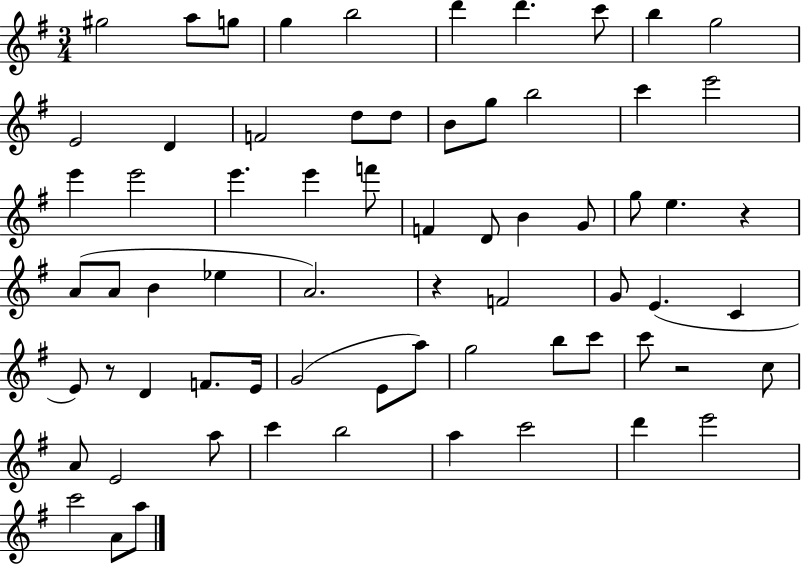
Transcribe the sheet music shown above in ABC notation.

X:1
T:
M:3/4
L:1/8
K:G
^g4 a =g | g2 b4 | d'2 d'3 c' | b2 g4 |
E4 D2 | =F4 d d | B g b4 | c'2 e'4 |
e'2 e'4 | e'3 e'2 =f' | =F2 D B2 G | g e3 z2 |
(A A B2 _e2 | A6) | z2 =F4 | G (E3 C2 |
E) z D2 =F3/2 E/2 | (G4 E a) | g4 b c' | c' z4 c |
A E4 a | c'2 b4 | a2 c'4 | d'2 e'4 |
c'4 A a |]